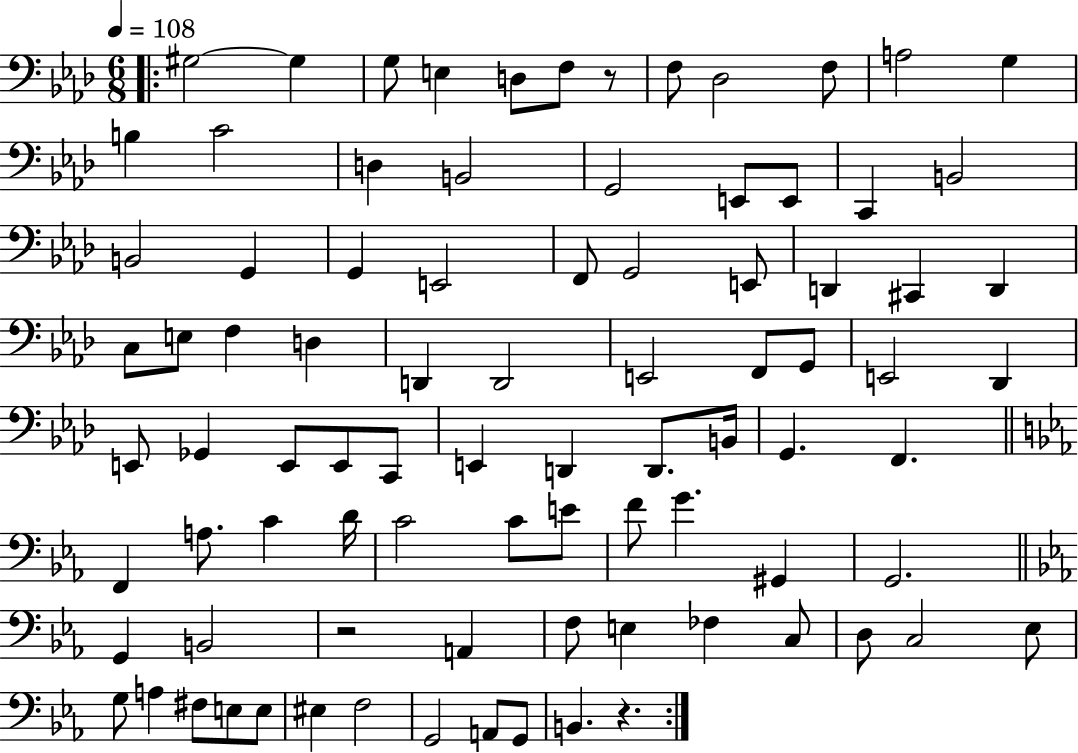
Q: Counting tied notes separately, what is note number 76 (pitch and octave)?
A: F#3